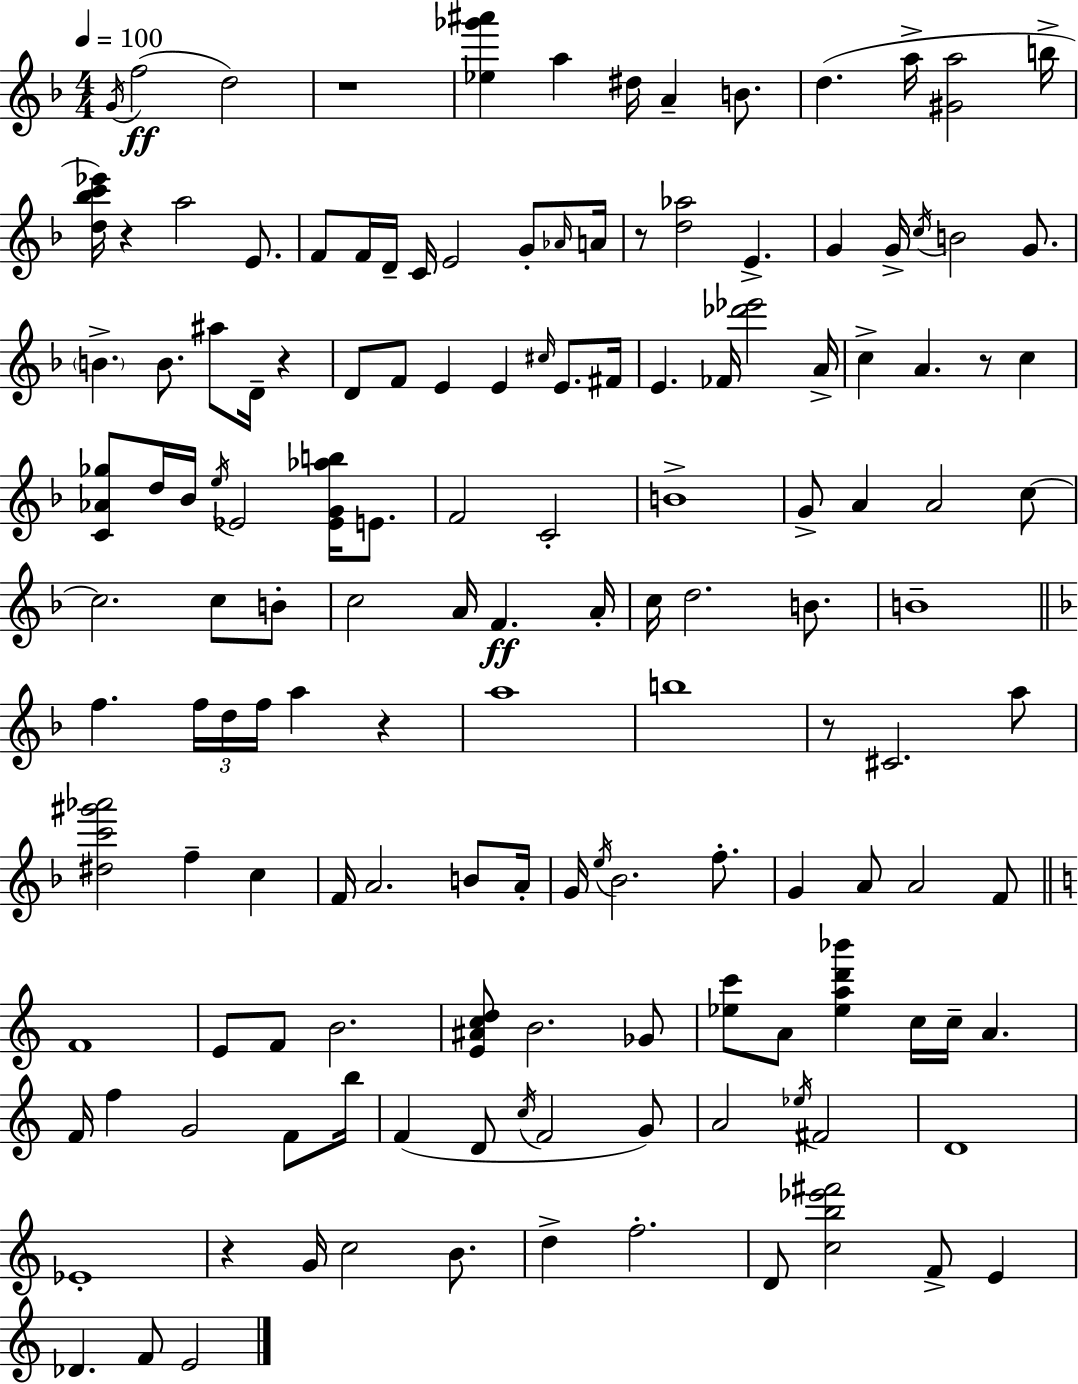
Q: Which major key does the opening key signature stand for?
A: F major